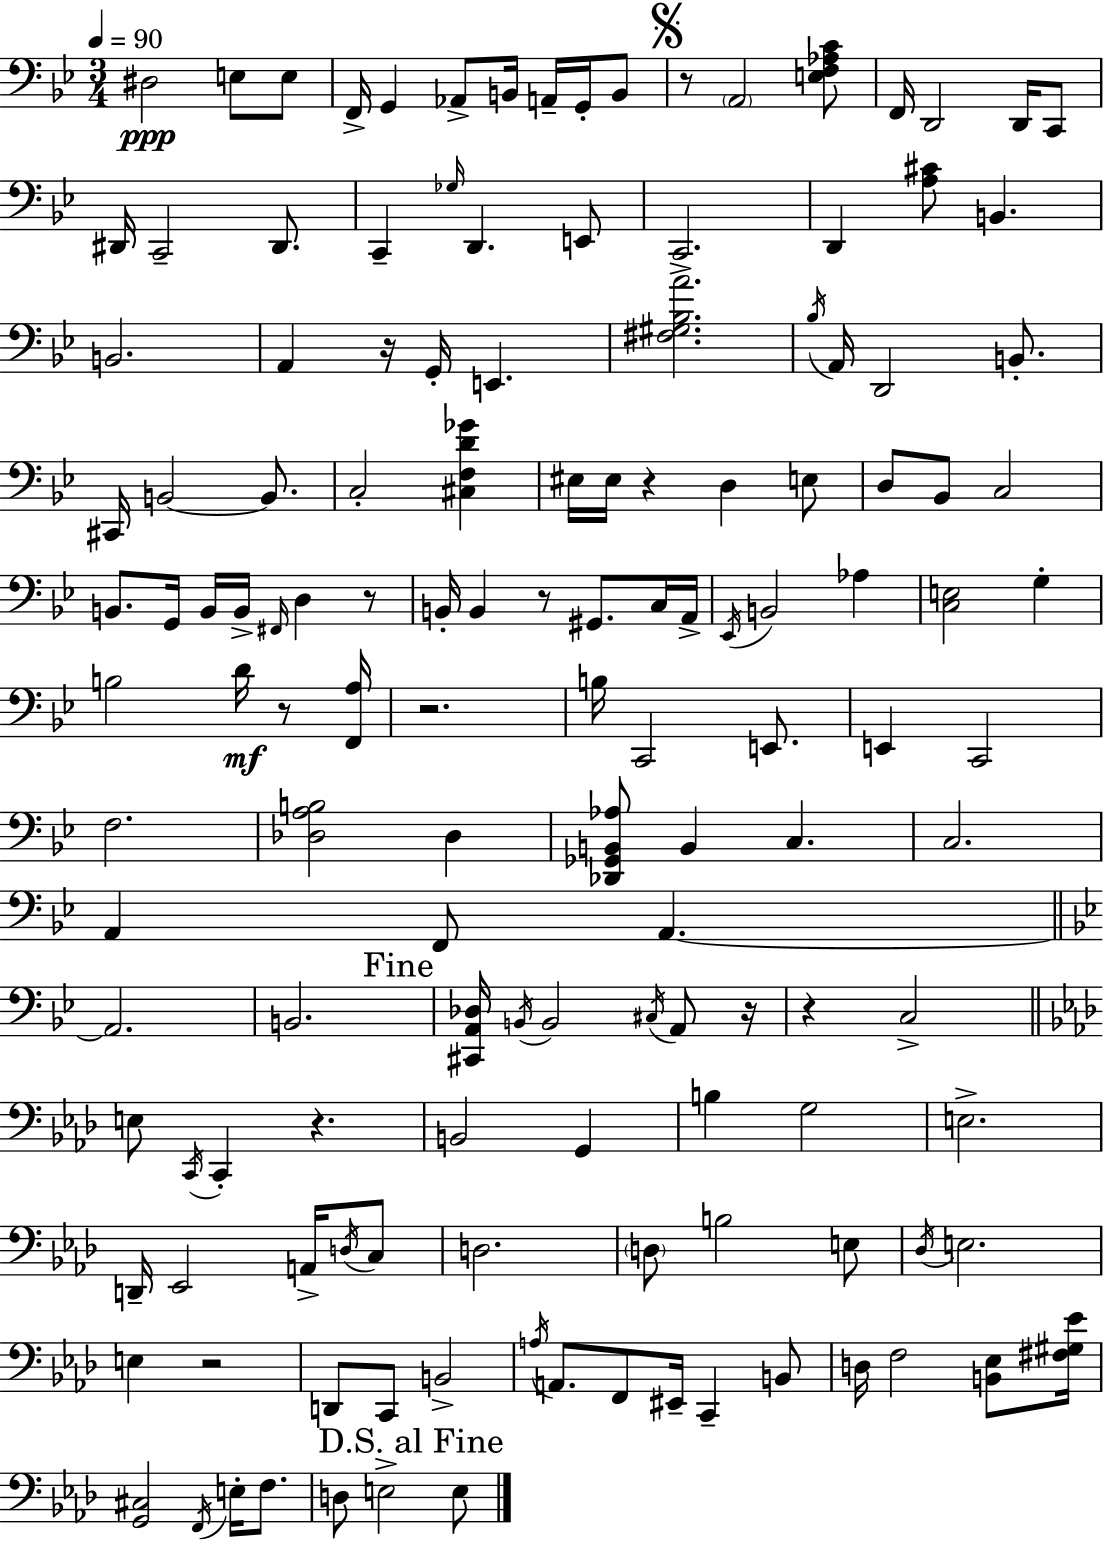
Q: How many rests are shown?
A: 11